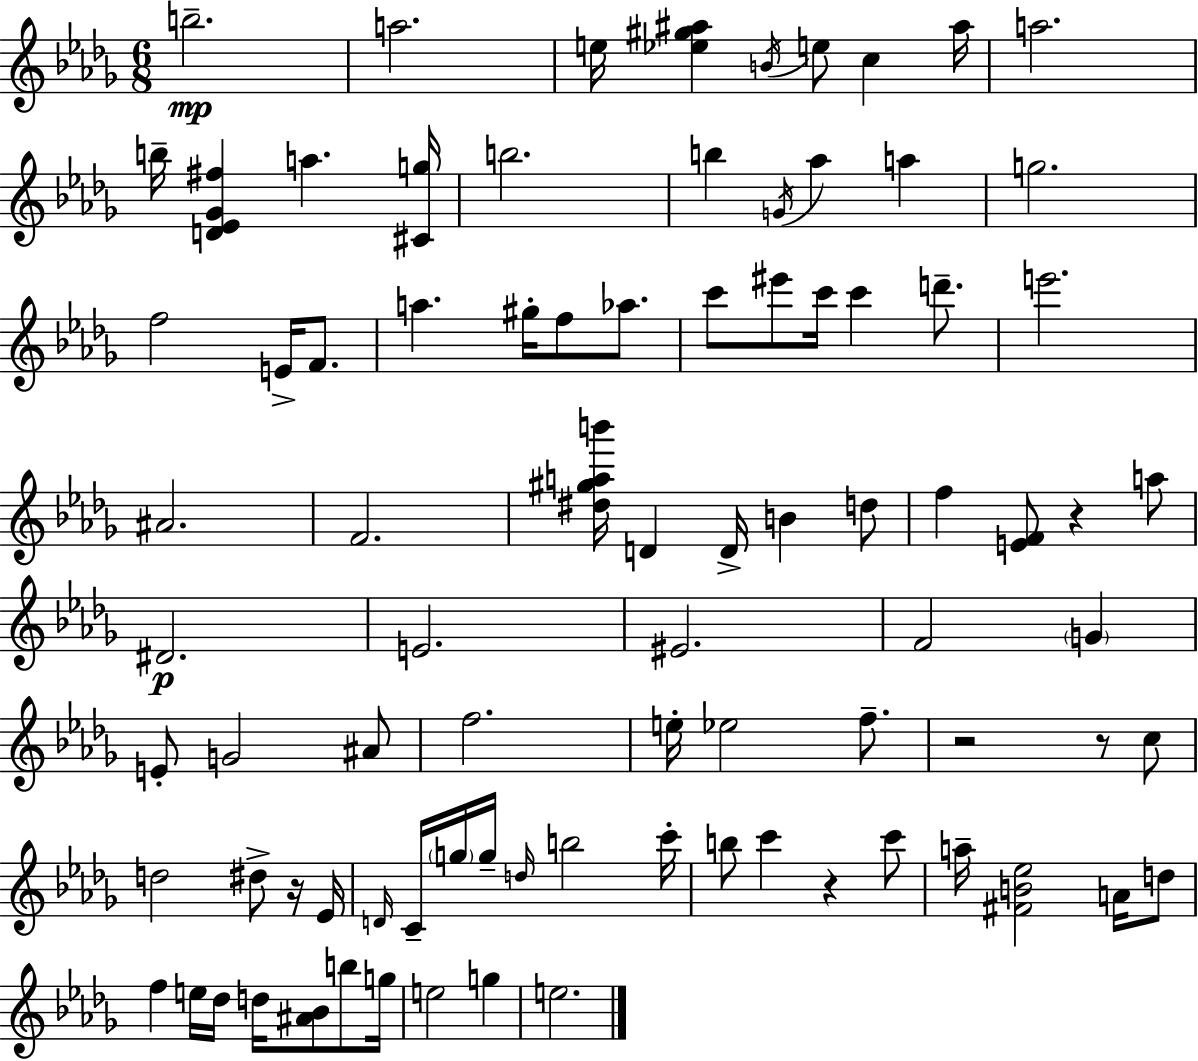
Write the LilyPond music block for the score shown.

{
  \clef treble
  \numericTimeSignature
  \time 6/8
  \key bes \minor
  b''2.--\mp | a''2. | e''16 <ees'' gis'' ais''>4 \acciaccatura { b'16 } e''8 c''4 ais''16 | a''2. | \break b''16-- <d' ees' ges' fis''>4 a''4. <cis' g''>16 | b''2. | b''4 \acciaccatura { g'16 } aes''4 a''4 | g''2. | \break f''2 e'16-> f'8. | a''4. gis''16-. f''8 aes''8. | c'''8 eis'''8 c'''16 c'''4 d'''8.-- | e'''2. | \break ais'2. | f'2. | <dis'' gis'' a'' b'''>16 d'4 d'16-> b'4 d''8 | f''4 <e' f'>8 r4 a''8 | \break dis'2.\p | e'2. | eis'2. | f'2 \parenthesize g'4 | \break e'8-. g'2 ais'8 | f''2. | e''16-. ees''2 f''8.-- | r2 r8 c''8 | \break d''2 dis''8-> r16 ees'16 | \grace { d'16 } c'16-- \parenthesize g''16 g''16-- \grace { d''16 } b''2 c'''16-. | b''8 c'''4 r4 c'''8 | a''16-- <fis' b' ees''>2 a'16 d''8 | \break f''4 e''16 des''16 d''16 <ais' bes'>8 b''8 g''16 | e''2 g''4 | e''2. | \bar "|."
}